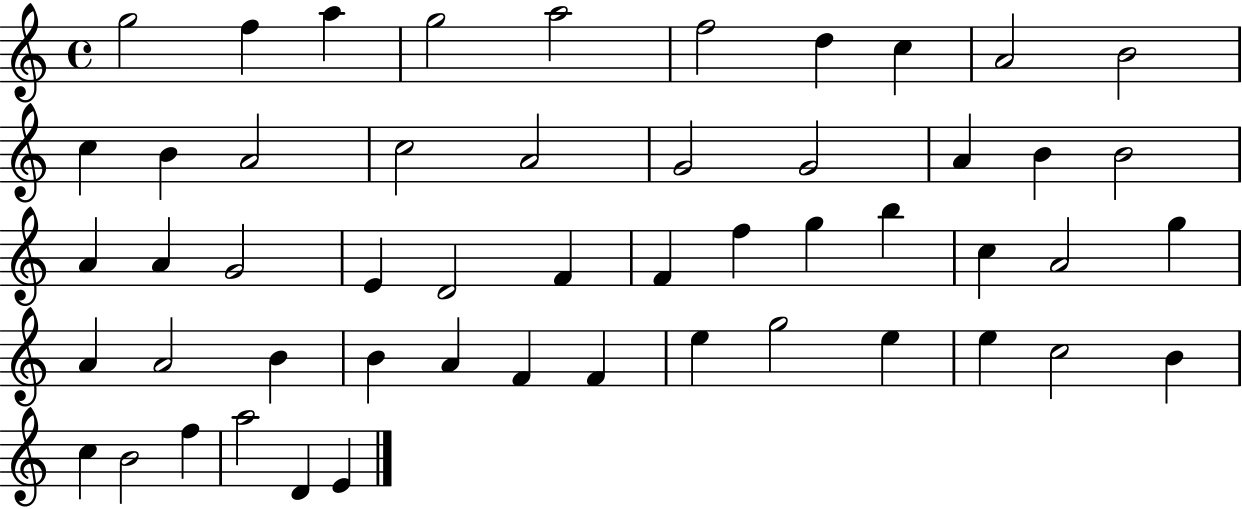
X:1
T:
M:C
L:1/8
K:C
g4 f2 a2 | g4 a4 | f4 d2 c2 | A4 B4 |
c2 B2 A4 | c4 A4 | G4 G4 | A2 B2 B4 |
A2 A2 G4 | E2 D4 F2 | F2 f2 g2 b2 | c2 A4 g2 |
A2 A4 B2 | B2 A2 F2 F2 | e2 g4 e2 | e2 c4 B2 |
c2 B4 f2 | a4 D2 E2 |]